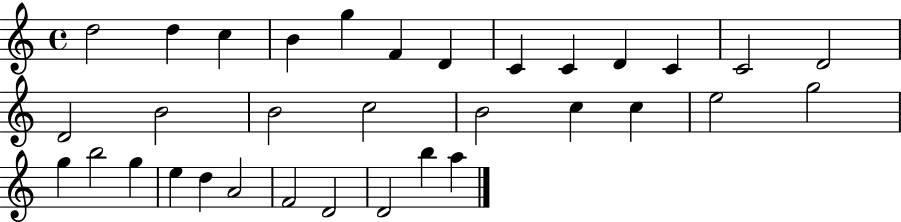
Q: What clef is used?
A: treble